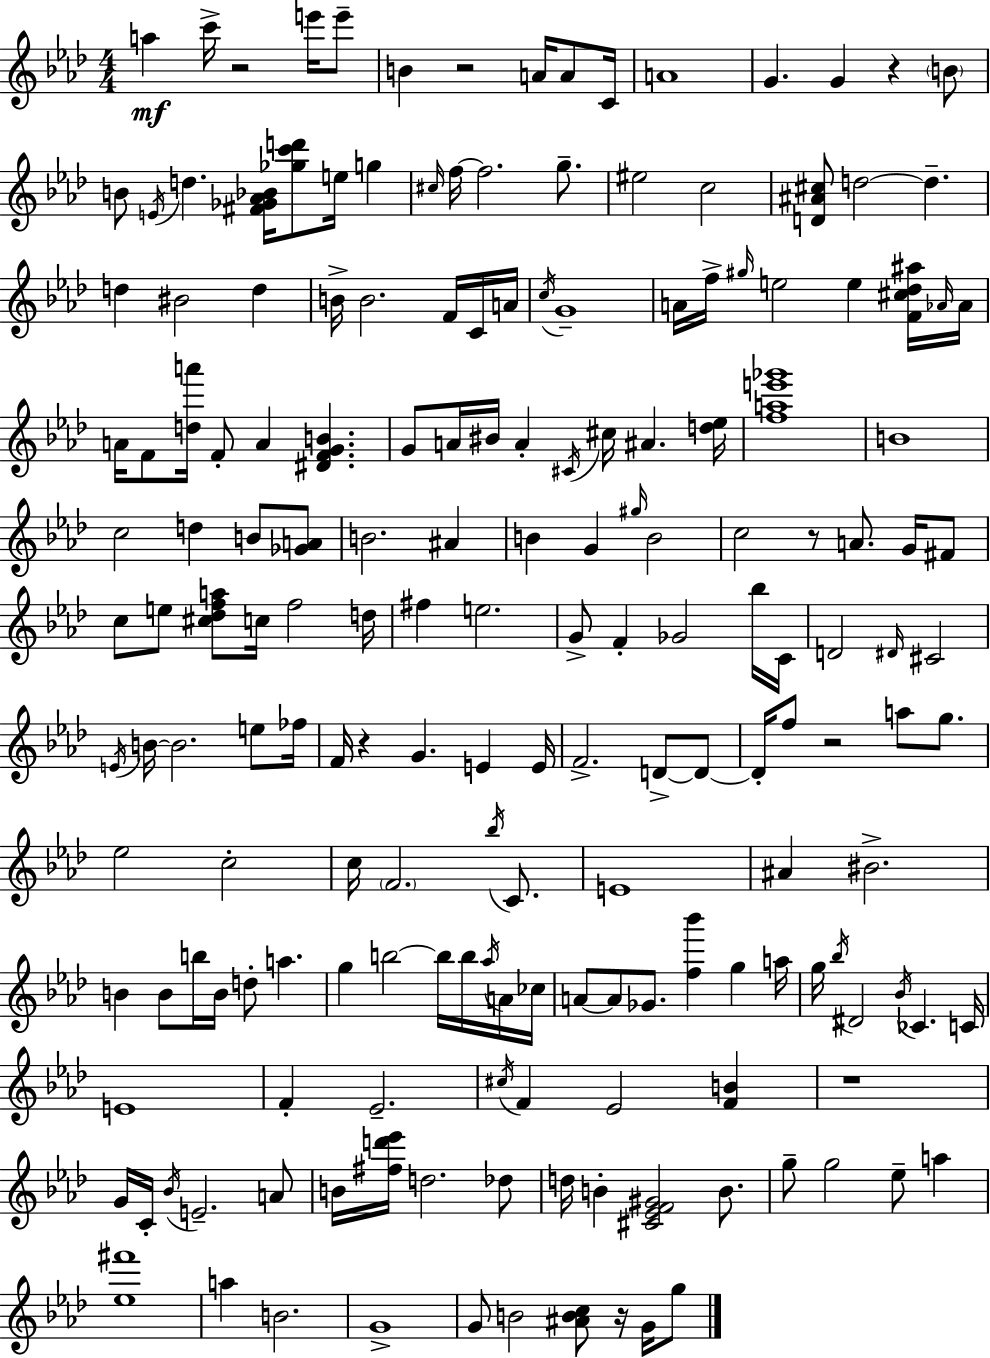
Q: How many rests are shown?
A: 8